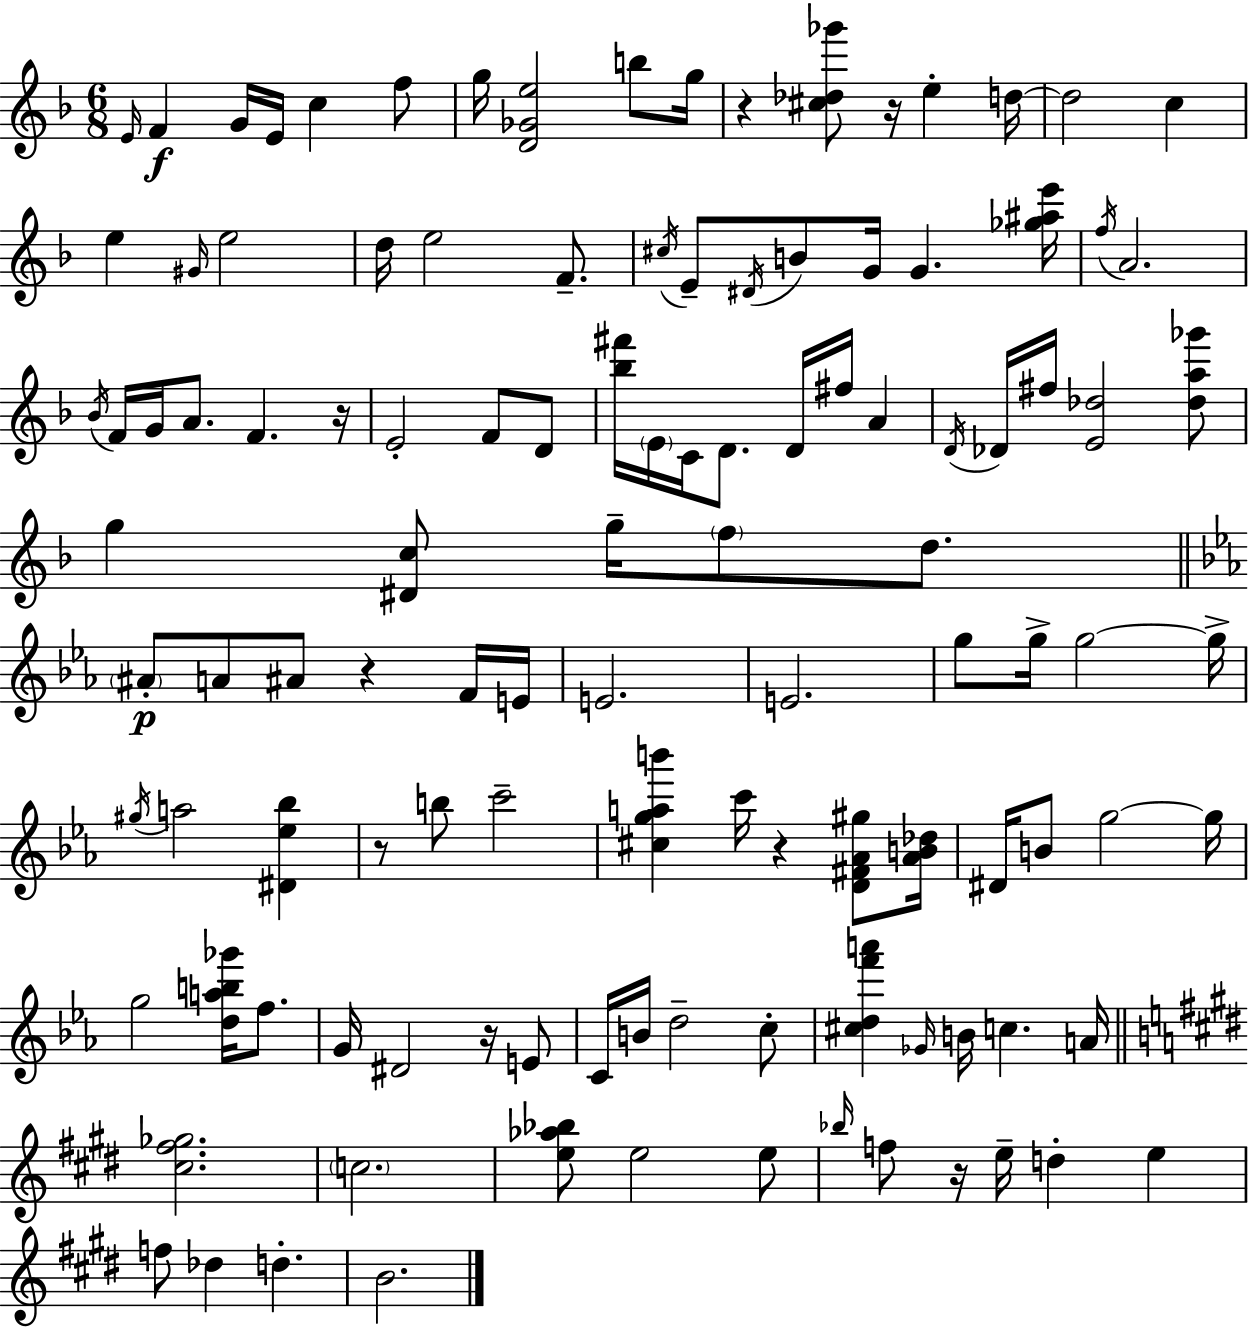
{E4/s} F4/q G4/s E4/s C5/q F5/e G5/s [D4,Gb4,E5]/h B5/e G5/s R/q [C#5,Db5,Gb6]/e R/s E5/q D5/s D5/h C5/q E5/q {G#4/s} E5/h D5/s E5/h F4/e. {C#5/s} E4/e {D#4/s} B4/e G4/s G4/q. [Gb5,A#5,E6]/s {F5/s} A4/h. {Bb4/s} F4/s G4/s A4/e. F4/q. R/s E4/h F4/e D4/e [Bb5,F#6]/s E4/s C4/s D4/e. D4/s F#5/s A4/q {D4/s} Db4/s F#5/s [E4,Db5]/h [Db5,A5,Gb6]/e G5/q [D#4,C5]/e G5/s F5/e D5/e. A#4/e A4/e A#4/e R/q F4/s E4/s E4/h. E4/h. G5/e G5/s G5/h G5/s {G#5/s} A5/h [D#4,Eb5,Bb5]/q R/e B5/e C6/h [C#5,G5,A5,B6]/q C6/s R/q [D4,F#4,Ab4,G#5]/e [Ab4,B4,Db5]/s D#4/s B4/e G5/h G5/s G5/h [D5,A5,B5,Gb6]/s F5/e. G4/s D#4/h R/s E4/e C4/s B4/s D5/h C5/e [C#5,D5,F6,A6]/q {Gb4/s} B4/s C5/q. A4/s [C#5,F#5,Gb5]/h. C5/h. [E5,Ab5,Bb5]/e E5/h E5/e {Bb5/s} F5/e R/s E5/s D5/q E5/q F5/e Db5/q D5/q. B4/h.